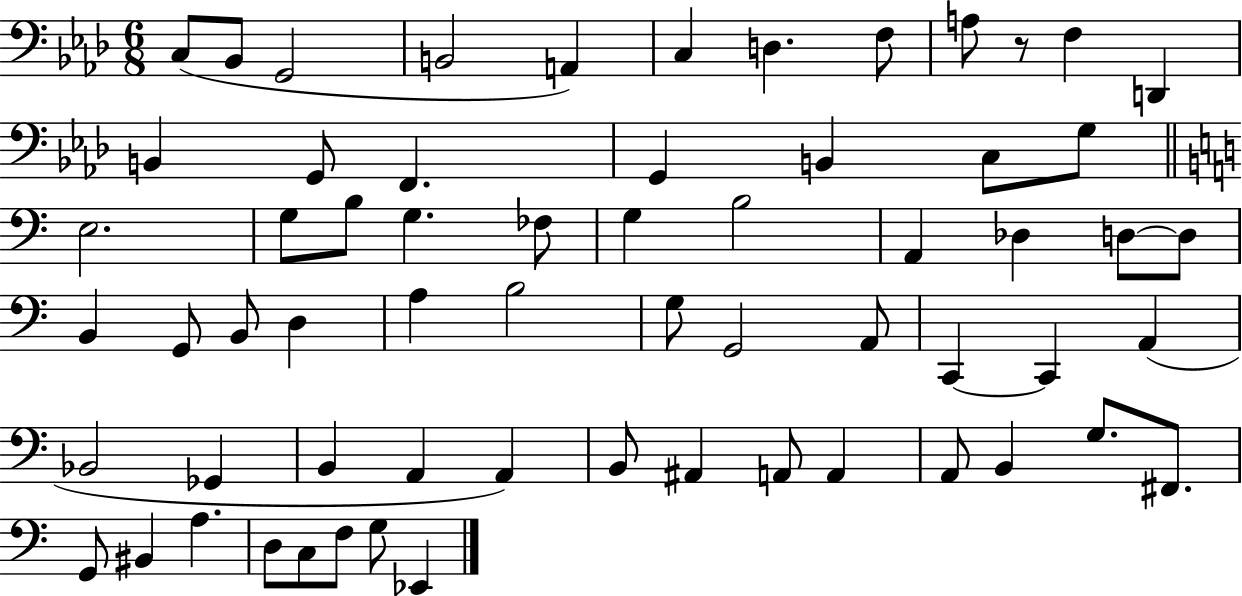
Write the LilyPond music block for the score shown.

{
  \clef bass
  \numericTimeSignature
  \time 6/8
  \key aes \major
  c8( bes,8 g,2 | b,2 a,4) | c4 d4. f8 | a8 r8 f4 d,4 | \break b,4 g,8 f,4. | g,4 b,4 c8 g8 | \bar "||" \break \key c \major e2. | g8 b8 g4. fes8 | g4 b2 | a,4 des4 d8~ d8 | \break b,4 g,8 b,8 d4 | a4 b2 | g8 g,2 a,8 | c,4~ c,4 a,4( | \break bes,2 ges,4 | b,4 a,4 a,4) | b,8 ais,4 a,8 a,4 | a,8 b,4 g8. fis,8. | \break g,8 bis,4 a4. | d8 c8 f8 g8 ees,4 | \bar "|."
}